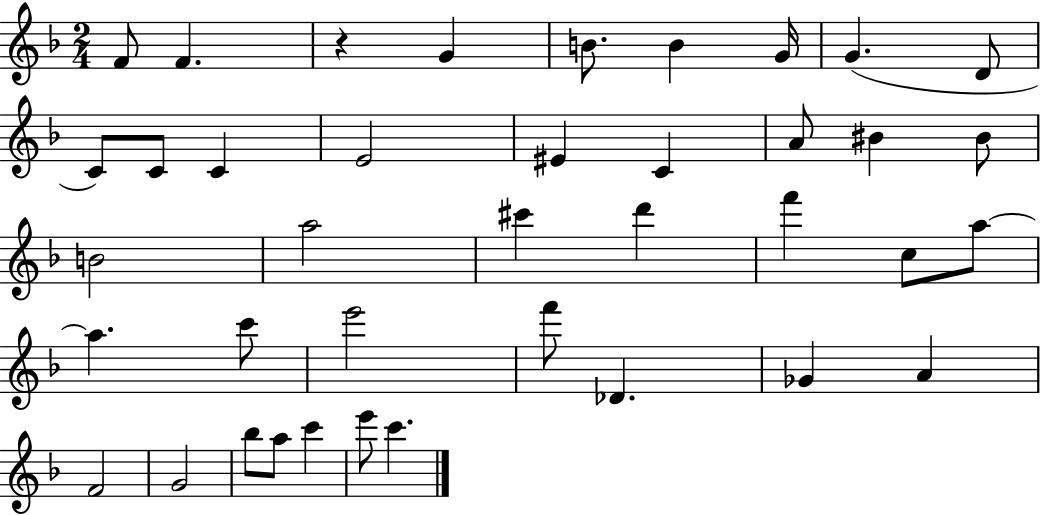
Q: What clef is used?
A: treble